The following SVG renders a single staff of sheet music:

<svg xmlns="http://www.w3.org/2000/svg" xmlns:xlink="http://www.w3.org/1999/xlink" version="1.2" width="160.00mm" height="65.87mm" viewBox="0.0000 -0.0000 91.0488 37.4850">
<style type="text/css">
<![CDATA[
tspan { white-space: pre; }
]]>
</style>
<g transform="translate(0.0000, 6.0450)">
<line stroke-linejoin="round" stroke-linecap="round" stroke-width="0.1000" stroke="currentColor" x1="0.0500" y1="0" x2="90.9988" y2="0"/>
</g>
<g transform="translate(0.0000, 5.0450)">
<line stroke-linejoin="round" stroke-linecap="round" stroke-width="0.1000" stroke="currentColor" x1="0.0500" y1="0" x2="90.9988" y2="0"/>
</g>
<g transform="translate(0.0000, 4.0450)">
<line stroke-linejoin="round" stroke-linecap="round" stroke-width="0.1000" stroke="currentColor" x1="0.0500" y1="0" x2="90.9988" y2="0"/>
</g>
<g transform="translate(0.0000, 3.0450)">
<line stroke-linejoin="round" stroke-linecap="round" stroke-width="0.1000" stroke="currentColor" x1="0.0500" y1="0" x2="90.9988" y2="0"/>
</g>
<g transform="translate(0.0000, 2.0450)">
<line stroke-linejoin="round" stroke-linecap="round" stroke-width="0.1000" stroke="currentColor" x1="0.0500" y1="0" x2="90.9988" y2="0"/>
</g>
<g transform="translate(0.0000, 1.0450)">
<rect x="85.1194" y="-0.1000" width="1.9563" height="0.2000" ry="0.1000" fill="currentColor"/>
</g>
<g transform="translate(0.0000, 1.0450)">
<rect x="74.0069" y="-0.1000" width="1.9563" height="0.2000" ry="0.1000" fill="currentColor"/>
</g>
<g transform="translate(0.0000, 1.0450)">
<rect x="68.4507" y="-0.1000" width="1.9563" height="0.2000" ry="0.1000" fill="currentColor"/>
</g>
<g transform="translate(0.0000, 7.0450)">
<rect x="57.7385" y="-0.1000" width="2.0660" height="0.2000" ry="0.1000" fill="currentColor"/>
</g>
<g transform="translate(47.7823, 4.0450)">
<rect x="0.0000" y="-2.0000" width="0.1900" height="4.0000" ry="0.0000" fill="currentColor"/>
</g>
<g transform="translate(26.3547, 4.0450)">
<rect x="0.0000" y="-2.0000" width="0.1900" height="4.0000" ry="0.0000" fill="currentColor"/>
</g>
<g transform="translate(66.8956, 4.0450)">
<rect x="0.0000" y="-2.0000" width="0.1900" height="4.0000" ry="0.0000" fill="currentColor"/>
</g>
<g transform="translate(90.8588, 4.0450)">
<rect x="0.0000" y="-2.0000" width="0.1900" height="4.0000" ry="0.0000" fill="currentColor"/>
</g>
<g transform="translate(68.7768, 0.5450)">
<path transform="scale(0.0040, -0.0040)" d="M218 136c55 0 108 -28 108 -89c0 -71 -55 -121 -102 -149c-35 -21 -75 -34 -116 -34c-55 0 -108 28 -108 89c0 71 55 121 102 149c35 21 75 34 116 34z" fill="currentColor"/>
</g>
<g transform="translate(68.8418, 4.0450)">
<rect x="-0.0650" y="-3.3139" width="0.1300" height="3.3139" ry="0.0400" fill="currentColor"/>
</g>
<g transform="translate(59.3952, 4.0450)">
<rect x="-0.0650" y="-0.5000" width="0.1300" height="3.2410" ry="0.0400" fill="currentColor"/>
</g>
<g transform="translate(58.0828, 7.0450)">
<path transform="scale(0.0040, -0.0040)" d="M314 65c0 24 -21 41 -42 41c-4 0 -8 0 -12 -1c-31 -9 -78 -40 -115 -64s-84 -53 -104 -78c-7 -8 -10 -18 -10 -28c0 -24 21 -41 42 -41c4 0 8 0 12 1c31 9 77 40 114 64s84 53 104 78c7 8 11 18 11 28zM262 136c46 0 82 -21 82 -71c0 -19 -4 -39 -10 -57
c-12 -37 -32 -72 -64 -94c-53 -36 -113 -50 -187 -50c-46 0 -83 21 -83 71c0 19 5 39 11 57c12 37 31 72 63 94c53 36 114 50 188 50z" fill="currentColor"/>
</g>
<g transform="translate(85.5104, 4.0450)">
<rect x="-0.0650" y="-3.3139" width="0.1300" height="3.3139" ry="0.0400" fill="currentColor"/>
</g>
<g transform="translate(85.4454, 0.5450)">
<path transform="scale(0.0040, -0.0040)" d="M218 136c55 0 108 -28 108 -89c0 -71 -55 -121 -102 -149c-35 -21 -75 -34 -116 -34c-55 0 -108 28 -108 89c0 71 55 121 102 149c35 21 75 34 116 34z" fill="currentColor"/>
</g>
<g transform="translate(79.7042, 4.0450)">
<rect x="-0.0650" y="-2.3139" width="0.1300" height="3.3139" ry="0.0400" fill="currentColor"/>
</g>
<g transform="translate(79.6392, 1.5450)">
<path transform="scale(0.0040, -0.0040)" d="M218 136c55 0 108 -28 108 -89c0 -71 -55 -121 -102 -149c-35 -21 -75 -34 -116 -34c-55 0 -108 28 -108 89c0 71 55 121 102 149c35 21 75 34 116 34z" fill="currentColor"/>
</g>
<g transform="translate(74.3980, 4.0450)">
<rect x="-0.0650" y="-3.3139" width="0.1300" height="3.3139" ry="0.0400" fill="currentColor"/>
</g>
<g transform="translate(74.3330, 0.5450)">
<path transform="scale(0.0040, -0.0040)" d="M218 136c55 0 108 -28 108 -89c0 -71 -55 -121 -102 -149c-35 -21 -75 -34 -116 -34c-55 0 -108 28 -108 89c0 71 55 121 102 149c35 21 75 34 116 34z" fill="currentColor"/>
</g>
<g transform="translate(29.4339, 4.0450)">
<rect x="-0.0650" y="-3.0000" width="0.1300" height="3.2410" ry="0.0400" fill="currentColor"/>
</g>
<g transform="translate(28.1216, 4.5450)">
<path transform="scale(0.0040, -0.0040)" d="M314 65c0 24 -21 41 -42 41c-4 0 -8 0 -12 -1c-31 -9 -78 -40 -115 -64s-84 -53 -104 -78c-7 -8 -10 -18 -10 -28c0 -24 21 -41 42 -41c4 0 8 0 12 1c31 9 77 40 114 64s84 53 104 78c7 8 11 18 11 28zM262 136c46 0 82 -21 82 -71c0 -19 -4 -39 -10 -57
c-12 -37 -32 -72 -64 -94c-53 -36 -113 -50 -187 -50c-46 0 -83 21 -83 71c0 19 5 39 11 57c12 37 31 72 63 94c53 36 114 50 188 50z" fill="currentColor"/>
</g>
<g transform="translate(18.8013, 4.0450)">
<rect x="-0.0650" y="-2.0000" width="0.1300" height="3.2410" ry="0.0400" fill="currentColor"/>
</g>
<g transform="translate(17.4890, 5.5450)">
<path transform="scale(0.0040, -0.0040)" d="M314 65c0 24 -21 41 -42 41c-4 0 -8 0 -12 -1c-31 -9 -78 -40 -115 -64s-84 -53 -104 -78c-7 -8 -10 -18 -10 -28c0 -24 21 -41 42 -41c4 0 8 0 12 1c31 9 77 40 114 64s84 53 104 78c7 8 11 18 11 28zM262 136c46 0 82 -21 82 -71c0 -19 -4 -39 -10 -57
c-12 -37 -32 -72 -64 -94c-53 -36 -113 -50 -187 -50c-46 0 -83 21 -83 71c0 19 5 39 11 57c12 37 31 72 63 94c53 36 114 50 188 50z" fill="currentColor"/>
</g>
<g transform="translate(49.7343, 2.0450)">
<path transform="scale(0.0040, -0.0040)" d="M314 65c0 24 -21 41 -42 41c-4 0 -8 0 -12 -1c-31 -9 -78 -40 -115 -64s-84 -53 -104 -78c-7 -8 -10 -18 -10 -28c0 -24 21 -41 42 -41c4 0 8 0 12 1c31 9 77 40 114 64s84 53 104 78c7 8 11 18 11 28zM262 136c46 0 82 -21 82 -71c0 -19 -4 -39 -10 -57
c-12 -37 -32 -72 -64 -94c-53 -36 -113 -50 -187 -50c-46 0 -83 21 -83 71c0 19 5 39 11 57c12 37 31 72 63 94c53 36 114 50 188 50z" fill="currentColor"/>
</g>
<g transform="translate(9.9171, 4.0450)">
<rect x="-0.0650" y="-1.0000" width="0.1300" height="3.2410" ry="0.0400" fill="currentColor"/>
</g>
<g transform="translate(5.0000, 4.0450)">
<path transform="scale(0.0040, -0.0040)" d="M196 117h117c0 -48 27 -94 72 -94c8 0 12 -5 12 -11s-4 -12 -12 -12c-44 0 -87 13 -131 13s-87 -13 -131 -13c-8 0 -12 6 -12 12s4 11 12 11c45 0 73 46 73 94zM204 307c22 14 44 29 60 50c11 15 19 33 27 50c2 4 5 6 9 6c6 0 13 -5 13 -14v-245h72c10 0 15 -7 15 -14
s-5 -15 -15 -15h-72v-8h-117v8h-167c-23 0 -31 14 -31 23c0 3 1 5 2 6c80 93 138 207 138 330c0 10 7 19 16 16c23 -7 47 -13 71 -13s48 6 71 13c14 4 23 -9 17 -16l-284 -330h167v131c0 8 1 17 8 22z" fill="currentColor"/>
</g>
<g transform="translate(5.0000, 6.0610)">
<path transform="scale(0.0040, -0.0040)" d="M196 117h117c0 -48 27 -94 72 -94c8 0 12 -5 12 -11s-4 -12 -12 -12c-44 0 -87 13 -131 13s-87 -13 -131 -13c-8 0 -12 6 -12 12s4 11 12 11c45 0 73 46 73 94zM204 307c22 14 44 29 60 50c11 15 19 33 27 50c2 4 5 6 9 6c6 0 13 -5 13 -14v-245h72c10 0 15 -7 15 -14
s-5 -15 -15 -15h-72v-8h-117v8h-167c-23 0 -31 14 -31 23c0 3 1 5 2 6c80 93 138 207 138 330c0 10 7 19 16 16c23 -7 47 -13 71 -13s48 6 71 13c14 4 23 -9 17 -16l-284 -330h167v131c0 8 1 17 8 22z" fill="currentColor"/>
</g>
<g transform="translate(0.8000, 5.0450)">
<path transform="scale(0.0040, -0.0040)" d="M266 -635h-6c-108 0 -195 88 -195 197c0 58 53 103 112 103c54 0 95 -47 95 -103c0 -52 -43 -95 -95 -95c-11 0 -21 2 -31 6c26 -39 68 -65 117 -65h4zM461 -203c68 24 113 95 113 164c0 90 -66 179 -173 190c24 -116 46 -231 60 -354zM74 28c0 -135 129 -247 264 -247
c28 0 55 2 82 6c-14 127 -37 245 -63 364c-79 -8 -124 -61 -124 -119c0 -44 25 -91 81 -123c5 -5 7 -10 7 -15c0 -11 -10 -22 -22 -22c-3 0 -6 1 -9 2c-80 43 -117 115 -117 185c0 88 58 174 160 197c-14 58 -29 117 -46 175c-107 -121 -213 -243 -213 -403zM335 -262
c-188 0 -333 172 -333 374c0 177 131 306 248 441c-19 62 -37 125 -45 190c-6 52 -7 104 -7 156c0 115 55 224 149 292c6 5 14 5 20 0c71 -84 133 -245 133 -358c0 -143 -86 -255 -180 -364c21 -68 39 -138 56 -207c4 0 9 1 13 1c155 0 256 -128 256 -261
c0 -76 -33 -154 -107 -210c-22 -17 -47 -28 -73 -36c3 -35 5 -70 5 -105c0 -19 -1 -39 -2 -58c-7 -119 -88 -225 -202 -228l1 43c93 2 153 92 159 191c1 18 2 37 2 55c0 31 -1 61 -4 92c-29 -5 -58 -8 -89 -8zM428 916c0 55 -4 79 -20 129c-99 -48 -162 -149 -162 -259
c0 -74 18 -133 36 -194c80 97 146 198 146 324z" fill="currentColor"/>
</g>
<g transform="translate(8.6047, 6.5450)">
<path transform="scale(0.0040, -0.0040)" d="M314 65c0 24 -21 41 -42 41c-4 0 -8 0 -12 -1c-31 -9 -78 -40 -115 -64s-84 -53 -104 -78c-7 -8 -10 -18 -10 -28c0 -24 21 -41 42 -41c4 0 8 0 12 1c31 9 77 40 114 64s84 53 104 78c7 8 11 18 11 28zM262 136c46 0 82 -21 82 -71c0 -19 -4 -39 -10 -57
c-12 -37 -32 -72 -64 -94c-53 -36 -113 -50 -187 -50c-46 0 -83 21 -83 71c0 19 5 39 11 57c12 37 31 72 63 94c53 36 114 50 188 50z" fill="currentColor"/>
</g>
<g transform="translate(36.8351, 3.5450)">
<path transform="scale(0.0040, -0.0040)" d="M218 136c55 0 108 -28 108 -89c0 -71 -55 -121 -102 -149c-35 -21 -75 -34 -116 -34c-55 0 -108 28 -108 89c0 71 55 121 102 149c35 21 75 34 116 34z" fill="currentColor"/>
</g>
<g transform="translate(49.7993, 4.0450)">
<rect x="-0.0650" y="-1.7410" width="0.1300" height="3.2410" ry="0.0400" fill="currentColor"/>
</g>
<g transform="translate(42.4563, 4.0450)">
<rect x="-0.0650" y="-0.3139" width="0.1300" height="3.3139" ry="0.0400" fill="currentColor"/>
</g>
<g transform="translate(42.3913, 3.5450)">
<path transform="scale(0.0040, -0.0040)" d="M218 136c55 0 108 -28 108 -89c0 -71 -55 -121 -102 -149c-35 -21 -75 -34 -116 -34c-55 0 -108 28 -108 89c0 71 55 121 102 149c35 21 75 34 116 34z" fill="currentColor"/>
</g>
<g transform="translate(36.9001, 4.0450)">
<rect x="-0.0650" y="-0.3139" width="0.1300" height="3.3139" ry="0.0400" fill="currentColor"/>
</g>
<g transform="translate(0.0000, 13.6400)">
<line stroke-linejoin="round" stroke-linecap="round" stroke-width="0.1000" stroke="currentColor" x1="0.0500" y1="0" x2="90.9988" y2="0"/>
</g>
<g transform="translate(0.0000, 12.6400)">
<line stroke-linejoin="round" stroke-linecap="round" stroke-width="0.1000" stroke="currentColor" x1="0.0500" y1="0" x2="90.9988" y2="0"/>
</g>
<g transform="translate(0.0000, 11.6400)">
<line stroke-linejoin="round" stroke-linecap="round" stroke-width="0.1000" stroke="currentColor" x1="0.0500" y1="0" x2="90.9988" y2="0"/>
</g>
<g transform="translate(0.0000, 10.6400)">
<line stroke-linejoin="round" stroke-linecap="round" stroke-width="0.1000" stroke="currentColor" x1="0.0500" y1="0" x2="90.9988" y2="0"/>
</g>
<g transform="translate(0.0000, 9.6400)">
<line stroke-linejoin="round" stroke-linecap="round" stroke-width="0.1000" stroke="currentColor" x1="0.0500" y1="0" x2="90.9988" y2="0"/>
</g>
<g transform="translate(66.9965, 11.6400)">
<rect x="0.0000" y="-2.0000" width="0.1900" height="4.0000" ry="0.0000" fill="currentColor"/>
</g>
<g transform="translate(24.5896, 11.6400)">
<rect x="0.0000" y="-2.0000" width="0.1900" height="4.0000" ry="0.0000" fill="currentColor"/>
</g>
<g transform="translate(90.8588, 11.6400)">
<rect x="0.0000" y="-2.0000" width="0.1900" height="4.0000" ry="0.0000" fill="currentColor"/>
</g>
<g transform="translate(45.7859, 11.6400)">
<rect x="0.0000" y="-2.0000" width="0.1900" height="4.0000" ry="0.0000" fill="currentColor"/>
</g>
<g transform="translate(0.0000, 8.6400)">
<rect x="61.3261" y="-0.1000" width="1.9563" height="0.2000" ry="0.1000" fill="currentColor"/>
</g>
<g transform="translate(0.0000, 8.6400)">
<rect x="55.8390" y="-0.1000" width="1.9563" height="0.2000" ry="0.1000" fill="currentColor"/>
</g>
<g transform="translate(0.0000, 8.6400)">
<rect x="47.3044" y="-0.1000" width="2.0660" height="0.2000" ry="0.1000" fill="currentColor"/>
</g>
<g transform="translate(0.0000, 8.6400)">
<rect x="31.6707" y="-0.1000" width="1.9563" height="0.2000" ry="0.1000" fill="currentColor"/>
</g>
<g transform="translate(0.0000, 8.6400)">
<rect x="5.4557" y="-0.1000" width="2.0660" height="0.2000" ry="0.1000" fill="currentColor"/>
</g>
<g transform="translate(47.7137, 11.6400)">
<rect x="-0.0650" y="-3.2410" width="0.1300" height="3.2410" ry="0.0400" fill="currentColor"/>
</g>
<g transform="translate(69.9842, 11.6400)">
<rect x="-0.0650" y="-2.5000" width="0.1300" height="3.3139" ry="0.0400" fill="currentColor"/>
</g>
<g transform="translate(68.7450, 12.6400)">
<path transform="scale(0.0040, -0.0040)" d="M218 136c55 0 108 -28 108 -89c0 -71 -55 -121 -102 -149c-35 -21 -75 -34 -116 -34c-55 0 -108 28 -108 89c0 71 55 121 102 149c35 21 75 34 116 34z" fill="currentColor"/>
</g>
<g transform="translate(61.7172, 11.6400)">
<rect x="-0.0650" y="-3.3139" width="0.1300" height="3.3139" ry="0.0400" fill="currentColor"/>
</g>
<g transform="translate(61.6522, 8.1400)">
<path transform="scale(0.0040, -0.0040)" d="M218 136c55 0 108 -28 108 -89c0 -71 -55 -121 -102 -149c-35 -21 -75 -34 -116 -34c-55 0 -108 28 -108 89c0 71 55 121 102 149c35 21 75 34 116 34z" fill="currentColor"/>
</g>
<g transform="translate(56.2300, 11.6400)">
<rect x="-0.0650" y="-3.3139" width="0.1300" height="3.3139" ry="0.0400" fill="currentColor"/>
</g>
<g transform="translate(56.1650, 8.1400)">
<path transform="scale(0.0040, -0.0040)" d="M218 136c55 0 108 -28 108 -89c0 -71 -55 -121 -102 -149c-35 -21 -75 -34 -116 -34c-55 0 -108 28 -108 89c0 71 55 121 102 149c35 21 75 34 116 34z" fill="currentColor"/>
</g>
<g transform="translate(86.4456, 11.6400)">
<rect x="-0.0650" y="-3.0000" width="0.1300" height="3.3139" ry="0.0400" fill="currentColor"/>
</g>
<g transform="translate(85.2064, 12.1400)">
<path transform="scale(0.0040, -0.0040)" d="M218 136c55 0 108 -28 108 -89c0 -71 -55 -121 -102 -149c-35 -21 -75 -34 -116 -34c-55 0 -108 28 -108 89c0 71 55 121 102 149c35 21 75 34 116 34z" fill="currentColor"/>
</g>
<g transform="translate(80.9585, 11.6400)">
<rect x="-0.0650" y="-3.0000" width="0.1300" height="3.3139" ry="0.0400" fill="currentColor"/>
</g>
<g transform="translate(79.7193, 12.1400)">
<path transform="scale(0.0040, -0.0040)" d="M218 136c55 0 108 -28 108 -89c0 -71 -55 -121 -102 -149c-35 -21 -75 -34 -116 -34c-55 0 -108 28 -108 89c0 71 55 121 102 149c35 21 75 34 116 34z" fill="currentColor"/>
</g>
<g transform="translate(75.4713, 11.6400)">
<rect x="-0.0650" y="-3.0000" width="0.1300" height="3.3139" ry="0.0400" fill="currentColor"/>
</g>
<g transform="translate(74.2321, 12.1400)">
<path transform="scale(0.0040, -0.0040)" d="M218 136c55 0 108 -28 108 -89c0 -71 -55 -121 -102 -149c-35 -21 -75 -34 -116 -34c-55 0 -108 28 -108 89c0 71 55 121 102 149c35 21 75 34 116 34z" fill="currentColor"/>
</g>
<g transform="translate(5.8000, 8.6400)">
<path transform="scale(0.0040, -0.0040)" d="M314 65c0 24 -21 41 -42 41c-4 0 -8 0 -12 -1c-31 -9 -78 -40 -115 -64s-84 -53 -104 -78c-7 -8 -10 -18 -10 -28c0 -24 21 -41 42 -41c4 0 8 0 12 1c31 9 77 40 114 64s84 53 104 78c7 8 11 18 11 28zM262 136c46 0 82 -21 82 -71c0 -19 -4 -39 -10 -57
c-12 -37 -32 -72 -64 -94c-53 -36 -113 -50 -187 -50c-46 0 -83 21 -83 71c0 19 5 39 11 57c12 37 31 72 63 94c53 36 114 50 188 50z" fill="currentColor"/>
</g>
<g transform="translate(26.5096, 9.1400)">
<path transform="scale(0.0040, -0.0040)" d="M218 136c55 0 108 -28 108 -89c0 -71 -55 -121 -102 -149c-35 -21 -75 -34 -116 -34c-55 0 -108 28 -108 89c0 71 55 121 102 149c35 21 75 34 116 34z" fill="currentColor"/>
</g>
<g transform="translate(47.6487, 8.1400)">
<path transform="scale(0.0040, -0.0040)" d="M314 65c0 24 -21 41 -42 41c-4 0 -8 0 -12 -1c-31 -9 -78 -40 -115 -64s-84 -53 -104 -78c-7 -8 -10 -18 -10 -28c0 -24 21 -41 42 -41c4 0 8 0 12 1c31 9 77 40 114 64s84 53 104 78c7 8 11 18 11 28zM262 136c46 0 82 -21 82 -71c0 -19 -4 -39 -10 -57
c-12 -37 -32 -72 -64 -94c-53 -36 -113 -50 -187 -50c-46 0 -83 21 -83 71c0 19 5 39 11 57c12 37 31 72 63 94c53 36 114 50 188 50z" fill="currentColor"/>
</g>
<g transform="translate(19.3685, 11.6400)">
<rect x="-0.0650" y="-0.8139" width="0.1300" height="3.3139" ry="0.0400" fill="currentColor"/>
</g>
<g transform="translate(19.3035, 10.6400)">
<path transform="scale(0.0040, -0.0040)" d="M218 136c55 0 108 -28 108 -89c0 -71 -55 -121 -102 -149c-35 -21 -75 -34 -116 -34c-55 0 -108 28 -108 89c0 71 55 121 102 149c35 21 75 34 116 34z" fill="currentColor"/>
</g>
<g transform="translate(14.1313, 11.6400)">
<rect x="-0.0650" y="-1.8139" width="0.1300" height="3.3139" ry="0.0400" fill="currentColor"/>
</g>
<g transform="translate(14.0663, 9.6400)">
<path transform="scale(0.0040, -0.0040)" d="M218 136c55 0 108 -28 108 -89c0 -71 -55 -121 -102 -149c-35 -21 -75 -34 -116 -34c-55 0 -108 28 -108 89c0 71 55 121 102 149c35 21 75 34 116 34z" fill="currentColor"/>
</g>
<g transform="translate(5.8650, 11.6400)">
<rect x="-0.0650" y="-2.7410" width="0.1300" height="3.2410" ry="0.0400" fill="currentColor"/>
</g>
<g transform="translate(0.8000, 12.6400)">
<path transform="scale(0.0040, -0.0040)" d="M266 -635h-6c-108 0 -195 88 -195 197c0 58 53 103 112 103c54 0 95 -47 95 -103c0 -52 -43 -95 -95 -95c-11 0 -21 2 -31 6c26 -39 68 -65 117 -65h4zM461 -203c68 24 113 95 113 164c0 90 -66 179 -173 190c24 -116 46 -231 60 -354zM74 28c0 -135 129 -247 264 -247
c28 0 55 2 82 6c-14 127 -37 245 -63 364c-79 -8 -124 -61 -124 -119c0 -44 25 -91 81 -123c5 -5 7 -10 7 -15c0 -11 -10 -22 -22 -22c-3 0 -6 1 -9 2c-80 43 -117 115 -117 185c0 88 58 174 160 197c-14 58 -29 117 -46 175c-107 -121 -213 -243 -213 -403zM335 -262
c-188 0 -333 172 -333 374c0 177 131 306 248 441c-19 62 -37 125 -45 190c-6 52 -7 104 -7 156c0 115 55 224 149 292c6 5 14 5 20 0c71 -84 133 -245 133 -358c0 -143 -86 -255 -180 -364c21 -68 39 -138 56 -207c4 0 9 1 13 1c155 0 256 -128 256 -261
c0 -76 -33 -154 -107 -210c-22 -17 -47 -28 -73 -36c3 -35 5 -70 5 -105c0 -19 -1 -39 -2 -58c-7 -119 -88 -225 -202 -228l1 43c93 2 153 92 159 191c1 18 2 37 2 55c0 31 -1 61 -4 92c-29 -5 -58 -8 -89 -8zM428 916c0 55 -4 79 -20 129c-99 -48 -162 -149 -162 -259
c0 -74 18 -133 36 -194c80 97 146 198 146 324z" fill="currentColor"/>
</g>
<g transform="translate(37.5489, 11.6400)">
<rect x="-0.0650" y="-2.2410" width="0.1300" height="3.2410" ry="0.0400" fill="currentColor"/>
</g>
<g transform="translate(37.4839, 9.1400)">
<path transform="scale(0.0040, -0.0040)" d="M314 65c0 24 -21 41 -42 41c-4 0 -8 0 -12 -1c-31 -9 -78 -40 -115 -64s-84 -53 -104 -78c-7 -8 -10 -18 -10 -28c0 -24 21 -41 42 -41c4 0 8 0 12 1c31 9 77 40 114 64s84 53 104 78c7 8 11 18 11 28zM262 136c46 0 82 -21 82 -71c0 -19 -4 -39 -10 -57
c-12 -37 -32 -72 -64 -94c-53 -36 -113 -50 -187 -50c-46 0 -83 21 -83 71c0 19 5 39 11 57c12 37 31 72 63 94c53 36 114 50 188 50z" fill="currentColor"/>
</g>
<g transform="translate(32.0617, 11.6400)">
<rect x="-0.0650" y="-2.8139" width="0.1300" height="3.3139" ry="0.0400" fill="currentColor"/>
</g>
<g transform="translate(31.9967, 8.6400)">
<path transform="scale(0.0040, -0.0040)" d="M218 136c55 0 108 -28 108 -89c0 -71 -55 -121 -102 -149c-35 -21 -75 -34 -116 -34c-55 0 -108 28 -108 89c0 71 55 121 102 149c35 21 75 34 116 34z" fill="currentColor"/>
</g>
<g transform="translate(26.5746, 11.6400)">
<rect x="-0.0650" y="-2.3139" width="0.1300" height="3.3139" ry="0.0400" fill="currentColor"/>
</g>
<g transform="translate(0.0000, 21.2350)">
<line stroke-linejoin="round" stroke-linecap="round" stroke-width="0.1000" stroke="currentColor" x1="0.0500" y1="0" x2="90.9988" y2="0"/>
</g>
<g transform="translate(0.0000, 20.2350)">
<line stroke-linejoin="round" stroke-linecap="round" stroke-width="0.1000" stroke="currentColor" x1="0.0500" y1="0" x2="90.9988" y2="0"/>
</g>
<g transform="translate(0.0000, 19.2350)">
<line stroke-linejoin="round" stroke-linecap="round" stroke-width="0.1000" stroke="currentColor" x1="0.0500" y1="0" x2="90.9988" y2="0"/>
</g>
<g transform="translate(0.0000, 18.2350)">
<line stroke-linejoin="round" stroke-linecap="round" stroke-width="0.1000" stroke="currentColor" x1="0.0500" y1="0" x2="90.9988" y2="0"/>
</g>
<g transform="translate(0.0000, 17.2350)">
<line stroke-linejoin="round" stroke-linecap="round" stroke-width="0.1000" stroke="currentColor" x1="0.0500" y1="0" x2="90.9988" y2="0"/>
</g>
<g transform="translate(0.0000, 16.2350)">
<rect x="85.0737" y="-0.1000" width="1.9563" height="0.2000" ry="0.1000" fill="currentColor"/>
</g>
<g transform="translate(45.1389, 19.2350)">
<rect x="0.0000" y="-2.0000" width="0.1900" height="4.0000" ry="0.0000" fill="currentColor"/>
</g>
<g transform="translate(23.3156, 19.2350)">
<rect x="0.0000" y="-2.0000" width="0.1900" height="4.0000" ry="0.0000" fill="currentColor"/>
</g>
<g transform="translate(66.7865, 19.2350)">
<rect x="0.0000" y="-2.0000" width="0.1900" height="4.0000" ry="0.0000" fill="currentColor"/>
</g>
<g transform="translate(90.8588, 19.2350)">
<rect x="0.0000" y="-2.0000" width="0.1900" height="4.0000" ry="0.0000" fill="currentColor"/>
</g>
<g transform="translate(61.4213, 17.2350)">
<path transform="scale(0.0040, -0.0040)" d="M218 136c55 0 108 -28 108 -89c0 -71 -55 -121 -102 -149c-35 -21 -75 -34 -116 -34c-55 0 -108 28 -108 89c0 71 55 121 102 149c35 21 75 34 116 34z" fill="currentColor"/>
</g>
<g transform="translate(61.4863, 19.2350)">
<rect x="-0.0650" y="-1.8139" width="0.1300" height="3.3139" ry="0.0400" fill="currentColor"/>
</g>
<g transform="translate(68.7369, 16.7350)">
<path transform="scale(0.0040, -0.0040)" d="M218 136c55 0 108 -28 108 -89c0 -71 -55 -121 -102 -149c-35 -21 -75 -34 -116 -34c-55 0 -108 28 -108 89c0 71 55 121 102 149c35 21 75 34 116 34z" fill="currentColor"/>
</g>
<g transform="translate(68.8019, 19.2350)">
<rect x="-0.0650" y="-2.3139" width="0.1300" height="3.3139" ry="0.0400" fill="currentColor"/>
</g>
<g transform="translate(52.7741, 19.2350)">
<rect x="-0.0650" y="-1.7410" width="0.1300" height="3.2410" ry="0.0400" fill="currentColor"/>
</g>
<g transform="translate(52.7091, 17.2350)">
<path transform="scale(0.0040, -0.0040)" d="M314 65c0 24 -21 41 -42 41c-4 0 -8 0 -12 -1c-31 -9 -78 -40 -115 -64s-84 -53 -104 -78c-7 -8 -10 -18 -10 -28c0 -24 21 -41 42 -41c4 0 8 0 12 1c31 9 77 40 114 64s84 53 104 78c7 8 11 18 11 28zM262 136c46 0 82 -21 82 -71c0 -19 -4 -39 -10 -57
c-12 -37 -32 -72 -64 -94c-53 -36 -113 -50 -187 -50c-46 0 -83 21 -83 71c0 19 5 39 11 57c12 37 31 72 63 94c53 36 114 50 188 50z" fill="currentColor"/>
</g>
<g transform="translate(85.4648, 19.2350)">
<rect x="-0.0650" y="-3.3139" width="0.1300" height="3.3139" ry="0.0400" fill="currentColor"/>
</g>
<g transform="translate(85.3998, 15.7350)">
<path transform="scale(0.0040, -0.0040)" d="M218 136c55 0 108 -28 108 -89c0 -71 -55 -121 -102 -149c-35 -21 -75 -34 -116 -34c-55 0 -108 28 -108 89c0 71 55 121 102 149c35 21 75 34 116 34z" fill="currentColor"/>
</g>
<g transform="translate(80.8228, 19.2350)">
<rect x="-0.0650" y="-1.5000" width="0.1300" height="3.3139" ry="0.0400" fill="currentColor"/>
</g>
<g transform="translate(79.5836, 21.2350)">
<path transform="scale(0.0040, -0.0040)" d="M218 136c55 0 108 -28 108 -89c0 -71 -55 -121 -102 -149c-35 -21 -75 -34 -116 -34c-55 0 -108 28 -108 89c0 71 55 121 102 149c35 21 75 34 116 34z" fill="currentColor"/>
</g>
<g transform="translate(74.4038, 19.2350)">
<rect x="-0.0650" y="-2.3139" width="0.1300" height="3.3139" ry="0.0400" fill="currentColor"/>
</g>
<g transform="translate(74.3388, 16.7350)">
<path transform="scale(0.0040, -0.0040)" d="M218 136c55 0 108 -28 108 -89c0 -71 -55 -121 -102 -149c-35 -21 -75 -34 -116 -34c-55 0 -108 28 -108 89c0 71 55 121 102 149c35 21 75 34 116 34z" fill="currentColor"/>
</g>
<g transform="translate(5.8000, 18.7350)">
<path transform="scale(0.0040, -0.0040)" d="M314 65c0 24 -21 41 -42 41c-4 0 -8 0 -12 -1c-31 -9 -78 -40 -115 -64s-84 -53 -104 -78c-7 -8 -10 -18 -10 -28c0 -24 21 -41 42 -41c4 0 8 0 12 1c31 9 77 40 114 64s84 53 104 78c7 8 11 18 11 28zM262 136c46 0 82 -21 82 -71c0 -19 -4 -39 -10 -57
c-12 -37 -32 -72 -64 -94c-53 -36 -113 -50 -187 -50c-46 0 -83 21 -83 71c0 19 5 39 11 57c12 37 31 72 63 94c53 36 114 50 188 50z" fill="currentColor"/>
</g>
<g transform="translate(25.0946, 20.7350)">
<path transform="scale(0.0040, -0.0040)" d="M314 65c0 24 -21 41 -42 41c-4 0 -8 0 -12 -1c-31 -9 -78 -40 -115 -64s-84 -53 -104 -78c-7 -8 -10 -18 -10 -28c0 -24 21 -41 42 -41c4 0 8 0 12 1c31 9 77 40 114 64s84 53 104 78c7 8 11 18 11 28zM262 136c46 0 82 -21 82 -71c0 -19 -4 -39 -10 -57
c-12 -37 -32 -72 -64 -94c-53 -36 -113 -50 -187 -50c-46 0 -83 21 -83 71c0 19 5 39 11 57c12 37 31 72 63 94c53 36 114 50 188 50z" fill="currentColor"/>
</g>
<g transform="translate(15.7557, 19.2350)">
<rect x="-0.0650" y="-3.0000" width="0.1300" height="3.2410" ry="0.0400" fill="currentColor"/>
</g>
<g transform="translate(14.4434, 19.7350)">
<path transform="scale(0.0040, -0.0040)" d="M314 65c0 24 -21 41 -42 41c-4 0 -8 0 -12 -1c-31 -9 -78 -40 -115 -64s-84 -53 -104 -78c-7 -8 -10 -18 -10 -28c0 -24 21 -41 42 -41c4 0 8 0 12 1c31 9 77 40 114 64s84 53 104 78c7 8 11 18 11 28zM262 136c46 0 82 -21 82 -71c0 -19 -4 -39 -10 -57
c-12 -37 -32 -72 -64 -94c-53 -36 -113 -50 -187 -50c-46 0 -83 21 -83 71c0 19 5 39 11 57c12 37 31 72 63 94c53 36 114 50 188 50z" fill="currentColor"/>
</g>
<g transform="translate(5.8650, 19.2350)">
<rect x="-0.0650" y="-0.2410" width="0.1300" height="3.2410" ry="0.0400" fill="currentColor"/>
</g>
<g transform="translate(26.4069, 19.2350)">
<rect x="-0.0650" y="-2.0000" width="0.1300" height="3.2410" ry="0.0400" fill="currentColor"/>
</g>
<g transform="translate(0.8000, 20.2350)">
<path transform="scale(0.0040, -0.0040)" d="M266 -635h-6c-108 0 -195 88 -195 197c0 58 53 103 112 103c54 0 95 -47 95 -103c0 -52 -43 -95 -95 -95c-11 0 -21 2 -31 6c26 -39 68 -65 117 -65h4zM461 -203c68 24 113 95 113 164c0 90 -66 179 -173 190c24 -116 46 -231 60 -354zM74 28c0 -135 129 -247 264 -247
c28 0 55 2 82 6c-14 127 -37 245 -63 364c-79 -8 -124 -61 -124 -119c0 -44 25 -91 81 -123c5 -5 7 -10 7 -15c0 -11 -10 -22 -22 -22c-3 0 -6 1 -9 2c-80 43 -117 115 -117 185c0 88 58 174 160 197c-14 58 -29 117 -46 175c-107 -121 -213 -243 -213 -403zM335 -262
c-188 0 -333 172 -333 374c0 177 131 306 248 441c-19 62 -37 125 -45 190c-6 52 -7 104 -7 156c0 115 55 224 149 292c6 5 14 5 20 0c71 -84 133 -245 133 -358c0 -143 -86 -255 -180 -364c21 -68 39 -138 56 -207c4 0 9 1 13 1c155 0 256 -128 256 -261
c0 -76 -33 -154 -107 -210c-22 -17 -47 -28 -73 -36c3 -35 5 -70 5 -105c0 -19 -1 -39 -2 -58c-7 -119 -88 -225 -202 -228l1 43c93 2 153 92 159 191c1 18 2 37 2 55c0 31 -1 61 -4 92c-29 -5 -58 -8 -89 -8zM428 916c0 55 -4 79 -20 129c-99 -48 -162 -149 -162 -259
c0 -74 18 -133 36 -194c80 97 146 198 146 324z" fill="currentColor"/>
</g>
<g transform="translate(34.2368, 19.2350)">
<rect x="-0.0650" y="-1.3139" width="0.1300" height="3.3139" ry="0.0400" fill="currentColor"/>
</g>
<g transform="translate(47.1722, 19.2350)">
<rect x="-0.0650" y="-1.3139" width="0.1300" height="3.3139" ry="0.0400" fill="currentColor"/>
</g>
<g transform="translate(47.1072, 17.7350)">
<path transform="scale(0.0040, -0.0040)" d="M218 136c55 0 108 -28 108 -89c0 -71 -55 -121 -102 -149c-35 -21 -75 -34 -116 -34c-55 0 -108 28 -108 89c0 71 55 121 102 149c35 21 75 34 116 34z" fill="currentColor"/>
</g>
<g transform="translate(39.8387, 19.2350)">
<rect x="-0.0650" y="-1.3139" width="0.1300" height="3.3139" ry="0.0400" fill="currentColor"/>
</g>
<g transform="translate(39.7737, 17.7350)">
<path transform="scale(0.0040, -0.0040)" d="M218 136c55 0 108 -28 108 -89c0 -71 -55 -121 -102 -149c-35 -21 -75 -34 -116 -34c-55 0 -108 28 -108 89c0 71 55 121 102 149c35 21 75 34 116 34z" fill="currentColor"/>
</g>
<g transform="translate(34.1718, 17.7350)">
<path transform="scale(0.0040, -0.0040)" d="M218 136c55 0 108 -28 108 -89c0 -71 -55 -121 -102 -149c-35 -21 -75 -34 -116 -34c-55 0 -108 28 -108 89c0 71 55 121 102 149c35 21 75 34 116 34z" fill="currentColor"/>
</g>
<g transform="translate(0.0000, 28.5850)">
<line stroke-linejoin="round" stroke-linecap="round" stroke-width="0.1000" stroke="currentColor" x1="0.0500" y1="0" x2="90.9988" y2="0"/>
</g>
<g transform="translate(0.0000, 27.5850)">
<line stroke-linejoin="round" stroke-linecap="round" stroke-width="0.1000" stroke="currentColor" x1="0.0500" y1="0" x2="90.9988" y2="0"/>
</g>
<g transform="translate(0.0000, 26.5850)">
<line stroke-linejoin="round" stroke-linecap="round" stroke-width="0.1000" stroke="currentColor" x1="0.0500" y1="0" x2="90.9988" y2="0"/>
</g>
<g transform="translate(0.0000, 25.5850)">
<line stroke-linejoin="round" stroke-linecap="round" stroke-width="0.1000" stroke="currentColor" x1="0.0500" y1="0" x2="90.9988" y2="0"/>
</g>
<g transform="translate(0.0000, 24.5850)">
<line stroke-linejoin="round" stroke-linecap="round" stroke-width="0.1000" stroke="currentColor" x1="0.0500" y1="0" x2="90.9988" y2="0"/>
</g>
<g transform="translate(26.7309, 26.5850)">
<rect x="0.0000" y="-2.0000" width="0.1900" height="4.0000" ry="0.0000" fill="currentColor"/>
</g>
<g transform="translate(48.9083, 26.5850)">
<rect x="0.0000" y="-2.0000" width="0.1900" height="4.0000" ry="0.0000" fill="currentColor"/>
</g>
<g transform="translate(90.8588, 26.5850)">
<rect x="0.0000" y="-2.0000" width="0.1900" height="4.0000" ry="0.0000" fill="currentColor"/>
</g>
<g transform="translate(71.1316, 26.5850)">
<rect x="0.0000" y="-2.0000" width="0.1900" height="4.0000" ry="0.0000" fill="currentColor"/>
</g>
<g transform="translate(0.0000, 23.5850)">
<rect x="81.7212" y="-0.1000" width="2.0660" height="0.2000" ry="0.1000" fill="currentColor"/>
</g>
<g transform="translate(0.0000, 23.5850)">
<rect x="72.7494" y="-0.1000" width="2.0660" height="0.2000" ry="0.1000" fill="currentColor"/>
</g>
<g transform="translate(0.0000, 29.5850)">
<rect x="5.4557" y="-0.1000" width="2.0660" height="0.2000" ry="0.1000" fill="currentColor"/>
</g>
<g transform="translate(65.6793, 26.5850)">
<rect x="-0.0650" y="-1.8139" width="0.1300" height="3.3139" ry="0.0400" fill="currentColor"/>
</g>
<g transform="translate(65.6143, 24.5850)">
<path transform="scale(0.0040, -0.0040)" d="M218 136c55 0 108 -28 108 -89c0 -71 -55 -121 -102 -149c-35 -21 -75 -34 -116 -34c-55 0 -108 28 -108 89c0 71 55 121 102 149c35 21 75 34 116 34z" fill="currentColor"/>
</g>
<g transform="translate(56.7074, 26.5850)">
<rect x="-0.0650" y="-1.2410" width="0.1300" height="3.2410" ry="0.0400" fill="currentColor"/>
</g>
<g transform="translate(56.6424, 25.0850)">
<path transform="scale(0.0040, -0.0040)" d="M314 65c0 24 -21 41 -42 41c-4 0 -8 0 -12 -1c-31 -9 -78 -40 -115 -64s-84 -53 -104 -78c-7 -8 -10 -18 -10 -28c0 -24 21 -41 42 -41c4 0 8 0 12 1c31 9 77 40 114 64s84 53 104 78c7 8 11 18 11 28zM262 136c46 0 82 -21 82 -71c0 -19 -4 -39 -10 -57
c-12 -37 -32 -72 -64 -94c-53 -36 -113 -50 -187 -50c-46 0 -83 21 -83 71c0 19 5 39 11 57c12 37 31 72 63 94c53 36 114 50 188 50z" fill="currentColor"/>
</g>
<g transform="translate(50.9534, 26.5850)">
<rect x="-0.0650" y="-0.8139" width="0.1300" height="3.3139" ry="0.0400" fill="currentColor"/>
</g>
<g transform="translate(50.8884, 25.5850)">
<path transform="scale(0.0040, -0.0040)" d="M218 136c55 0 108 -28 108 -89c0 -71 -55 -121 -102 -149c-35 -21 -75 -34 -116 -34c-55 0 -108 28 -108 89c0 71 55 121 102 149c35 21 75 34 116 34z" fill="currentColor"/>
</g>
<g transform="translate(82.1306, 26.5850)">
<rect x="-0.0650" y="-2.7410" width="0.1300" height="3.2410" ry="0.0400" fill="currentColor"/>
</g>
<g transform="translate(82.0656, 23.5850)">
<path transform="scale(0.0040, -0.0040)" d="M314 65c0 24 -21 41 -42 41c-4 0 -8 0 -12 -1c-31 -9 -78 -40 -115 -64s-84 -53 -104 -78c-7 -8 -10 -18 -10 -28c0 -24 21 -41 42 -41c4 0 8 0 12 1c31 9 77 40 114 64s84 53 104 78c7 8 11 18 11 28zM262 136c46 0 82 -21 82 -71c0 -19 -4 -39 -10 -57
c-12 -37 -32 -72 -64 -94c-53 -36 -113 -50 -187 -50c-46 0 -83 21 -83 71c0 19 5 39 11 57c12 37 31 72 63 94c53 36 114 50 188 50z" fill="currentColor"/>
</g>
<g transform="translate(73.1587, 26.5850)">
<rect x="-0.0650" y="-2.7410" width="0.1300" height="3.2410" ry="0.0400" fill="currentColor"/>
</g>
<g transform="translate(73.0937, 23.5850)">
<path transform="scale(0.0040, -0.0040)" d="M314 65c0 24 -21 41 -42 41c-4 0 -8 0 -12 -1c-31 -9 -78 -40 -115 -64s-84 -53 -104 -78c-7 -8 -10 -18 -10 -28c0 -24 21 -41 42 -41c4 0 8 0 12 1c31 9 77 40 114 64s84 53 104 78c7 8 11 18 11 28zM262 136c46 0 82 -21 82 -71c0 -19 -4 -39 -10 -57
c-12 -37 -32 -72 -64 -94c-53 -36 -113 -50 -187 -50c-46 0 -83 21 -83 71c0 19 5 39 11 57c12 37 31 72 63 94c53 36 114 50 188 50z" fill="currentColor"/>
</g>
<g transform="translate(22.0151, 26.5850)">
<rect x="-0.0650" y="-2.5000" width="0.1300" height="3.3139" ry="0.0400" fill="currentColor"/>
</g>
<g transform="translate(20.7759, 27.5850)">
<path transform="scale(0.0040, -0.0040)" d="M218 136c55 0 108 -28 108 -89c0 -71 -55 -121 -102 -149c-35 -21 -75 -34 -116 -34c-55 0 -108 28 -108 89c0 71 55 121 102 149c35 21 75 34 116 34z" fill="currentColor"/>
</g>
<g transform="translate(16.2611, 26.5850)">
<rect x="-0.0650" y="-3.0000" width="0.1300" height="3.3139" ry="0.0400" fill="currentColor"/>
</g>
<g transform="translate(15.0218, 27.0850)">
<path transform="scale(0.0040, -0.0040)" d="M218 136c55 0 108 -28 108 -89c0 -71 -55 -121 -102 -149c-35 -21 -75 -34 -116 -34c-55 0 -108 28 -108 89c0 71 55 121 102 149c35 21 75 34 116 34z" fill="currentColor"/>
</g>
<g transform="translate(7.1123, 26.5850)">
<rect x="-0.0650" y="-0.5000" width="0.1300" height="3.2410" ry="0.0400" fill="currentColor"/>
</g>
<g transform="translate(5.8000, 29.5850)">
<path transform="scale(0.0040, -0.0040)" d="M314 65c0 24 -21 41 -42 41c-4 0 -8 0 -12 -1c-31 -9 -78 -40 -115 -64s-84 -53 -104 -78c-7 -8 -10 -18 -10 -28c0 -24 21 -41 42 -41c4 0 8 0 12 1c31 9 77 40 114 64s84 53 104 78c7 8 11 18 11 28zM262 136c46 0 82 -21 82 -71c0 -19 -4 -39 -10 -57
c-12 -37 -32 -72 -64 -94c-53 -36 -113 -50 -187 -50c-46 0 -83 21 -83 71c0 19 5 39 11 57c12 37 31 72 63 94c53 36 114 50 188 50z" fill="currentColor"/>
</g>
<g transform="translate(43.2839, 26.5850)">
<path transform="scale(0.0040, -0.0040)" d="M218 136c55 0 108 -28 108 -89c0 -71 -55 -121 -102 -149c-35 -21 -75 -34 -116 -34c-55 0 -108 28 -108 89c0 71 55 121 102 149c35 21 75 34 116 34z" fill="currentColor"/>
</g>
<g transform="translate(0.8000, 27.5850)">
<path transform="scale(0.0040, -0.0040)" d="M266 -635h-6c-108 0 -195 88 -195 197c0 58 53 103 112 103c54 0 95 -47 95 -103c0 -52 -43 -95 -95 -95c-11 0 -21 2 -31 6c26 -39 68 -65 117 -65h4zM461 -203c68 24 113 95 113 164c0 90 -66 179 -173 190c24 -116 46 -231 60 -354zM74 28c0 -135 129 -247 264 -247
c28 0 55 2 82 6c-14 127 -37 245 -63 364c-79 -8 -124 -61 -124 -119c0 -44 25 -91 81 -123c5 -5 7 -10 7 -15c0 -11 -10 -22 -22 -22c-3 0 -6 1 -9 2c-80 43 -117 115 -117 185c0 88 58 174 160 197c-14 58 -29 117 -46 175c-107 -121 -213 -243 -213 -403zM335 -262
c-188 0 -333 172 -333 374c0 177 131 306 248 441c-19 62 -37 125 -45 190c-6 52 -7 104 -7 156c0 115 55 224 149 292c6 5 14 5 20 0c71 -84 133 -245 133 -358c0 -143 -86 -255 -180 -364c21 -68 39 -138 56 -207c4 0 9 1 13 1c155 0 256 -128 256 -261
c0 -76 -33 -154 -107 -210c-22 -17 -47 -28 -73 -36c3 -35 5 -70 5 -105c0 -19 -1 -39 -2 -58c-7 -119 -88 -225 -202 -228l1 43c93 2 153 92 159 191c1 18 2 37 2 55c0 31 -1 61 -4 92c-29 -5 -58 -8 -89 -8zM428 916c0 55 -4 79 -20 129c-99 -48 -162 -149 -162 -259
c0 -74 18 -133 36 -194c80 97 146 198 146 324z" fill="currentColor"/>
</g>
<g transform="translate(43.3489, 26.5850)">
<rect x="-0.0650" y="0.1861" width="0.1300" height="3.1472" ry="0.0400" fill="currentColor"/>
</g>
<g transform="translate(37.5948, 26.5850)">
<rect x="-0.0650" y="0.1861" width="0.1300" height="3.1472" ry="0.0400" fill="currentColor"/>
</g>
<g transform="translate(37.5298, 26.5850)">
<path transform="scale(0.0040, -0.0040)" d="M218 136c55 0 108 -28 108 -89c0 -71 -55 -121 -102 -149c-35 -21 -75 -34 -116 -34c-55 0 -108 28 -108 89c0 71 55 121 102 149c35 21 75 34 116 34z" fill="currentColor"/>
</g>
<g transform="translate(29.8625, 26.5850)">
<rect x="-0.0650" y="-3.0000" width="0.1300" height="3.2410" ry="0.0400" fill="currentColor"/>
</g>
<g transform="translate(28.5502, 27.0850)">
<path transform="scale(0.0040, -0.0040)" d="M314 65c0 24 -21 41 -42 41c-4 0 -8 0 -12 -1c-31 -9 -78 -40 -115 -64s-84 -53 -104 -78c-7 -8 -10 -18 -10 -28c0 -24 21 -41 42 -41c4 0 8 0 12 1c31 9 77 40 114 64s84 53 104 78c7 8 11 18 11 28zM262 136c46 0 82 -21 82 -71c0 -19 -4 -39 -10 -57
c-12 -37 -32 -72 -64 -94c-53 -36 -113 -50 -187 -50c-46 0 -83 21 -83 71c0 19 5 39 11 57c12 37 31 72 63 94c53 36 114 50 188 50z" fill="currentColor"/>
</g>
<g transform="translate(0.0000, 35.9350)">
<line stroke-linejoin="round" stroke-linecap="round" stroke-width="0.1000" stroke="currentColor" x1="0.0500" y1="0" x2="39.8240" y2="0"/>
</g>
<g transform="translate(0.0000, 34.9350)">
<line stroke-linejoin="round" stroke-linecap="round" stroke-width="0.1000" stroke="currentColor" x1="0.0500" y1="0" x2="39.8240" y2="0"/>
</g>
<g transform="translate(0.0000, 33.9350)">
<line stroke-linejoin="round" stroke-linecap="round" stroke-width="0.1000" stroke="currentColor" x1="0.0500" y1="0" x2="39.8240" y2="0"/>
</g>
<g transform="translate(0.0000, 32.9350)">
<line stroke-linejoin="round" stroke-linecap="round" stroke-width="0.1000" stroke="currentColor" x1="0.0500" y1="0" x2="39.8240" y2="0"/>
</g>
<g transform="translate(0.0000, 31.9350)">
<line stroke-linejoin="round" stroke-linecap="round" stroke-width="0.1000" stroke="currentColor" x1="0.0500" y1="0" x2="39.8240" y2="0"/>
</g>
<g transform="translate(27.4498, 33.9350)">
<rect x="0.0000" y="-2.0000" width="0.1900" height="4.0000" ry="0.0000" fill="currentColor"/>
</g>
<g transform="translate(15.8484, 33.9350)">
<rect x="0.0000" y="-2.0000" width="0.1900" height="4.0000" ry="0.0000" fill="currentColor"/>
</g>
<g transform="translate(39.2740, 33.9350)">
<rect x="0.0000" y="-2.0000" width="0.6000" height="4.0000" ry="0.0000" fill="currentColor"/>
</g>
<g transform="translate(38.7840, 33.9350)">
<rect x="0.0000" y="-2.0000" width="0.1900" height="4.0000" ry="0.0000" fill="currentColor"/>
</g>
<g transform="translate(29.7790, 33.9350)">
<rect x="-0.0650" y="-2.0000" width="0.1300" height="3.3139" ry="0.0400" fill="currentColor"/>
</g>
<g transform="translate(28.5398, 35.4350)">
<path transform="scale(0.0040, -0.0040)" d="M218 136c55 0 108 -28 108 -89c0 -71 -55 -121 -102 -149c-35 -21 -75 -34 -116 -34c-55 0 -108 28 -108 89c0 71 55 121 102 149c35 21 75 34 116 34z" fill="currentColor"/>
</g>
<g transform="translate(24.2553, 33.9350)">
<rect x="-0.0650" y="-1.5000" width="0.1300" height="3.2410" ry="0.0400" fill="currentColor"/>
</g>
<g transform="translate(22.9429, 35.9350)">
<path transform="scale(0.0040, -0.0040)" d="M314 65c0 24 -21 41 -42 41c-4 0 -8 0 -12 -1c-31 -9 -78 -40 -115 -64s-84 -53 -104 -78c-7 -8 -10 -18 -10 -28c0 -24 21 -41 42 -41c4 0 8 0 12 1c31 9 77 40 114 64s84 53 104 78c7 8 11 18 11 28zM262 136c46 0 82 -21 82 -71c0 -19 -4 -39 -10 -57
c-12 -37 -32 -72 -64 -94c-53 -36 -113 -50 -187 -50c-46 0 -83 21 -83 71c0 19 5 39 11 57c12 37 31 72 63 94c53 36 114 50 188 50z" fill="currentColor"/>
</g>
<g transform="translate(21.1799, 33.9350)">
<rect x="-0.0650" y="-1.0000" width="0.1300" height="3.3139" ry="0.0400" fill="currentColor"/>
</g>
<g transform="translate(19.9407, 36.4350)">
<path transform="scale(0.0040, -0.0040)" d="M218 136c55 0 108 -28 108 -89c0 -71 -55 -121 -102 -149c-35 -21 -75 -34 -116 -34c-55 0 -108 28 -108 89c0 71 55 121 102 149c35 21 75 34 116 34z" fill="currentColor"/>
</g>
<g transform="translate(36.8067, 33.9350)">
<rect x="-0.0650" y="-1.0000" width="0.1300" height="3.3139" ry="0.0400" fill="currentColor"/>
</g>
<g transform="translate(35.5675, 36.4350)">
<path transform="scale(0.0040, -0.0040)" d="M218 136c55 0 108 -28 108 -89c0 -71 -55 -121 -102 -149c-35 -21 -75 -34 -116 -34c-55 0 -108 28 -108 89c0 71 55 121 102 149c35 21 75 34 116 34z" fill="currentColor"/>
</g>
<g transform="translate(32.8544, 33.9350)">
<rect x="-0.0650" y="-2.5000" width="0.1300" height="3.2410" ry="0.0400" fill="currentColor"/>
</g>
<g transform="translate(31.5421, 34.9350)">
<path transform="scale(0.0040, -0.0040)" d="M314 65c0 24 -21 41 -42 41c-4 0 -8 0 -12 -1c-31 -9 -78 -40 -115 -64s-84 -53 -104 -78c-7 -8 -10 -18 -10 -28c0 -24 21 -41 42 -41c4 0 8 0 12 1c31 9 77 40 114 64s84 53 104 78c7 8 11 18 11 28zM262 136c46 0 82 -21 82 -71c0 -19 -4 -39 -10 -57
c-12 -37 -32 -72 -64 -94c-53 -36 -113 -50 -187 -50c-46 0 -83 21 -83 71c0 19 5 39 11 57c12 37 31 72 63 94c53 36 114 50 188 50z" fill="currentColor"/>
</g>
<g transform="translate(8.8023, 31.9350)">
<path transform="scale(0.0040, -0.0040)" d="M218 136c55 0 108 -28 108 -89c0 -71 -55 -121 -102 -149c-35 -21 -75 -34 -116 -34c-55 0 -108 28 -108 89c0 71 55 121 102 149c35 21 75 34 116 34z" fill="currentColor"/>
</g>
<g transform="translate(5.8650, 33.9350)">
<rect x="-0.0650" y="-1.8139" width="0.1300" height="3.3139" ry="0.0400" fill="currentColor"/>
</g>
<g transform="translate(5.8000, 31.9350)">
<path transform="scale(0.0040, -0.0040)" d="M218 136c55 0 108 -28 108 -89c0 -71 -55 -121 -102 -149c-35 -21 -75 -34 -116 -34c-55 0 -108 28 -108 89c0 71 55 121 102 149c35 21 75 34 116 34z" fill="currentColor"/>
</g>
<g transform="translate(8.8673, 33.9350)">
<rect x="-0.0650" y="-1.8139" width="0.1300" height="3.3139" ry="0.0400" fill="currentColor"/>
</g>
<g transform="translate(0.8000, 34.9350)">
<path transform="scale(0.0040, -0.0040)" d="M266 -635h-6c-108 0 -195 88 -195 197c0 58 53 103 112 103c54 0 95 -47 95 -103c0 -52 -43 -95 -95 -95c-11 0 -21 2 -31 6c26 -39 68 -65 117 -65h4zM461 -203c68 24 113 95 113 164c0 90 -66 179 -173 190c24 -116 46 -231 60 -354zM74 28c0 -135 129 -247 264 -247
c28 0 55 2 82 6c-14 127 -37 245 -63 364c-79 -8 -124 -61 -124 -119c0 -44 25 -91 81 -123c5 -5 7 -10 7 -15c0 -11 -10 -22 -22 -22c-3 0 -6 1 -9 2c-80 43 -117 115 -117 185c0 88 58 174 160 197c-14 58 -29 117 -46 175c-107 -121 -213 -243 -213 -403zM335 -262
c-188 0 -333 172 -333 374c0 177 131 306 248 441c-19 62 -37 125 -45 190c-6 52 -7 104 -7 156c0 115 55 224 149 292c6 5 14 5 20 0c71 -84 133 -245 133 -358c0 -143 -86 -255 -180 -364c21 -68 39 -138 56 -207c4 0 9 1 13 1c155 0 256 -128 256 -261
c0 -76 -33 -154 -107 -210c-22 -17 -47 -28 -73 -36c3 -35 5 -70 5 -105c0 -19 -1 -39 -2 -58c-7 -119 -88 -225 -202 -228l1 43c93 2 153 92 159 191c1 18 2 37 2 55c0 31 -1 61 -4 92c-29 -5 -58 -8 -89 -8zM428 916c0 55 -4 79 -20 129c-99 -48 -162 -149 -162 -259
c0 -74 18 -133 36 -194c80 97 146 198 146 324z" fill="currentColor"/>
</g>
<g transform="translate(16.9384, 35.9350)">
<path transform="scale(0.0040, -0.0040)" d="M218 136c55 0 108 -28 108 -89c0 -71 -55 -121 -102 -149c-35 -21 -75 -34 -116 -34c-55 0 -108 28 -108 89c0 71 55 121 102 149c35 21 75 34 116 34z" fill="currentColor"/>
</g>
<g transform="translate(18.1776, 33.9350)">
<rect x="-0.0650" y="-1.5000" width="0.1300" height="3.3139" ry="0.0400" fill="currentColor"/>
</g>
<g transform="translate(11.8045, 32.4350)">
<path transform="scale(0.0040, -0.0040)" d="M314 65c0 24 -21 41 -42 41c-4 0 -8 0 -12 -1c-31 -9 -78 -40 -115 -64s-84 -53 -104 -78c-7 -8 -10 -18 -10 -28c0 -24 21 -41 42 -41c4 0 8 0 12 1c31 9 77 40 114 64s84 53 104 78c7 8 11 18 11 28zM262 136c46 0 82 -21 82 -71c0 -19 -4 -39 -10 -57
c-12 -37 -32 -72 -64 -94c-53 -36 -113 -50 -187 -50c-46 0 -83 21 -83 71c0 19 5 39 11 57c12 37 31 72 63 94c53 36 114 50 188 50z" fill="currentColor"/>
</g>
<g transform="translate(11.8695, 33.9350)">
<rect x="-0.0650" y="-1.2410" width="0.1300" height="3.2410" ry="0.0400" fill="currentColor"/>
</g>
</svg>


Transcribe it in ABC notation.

X:1
T:
M:4/4
L:1/8
K:C
D4 F4 | A4 c2 c2 | f4 C4 | b2 b2 g2 b2 |
a4 f2 d2 | g2 a2 g4 | b4 b2 b2 | G2 A2 A2 A2 |
c4 A4 | F4 e2 e2 | e2 f4 f2 | g2 g2 E2 b2 |
C4 A2 G2 | A4 B2 B2 | d2 e4 f2 | a4 a4 |
f2 f2 e4 | E2 D2 E4 | F2 G4 D2 |]